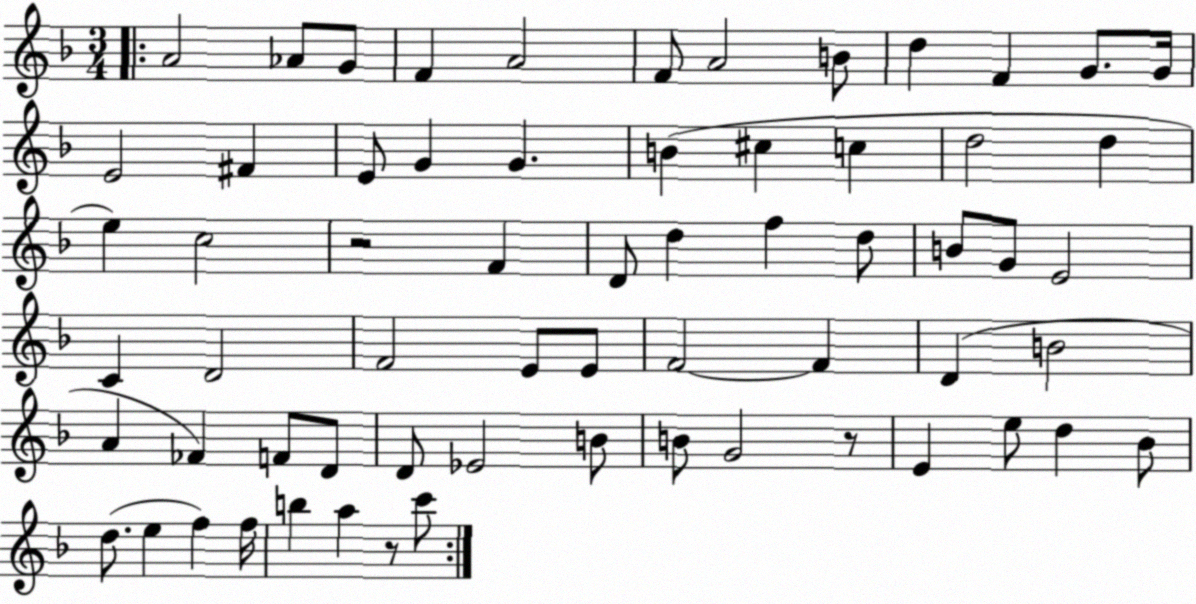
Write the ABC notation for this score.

X:1
T:
M:3/4
L:1/8
K:F
|: A4 _A G | F2 A4 | F A4 =B | d2 F2 G3/2 G/2 |
E4 ^F2 | E G2 G3 | (=B2 ^c2 =c2 | d4 d2 |
e2) c4 | z4 F2 | D d2 f2 d | =B G E4 |
C2 D4 | F4 E E | F4- F2 | (D2 =B4 |
A2 _F2) =F D | D _E4 =B | =B G4 z | E2 e d2 B |
(d3/2 e2 f2) f/2 | =b2 a2 z c' :|